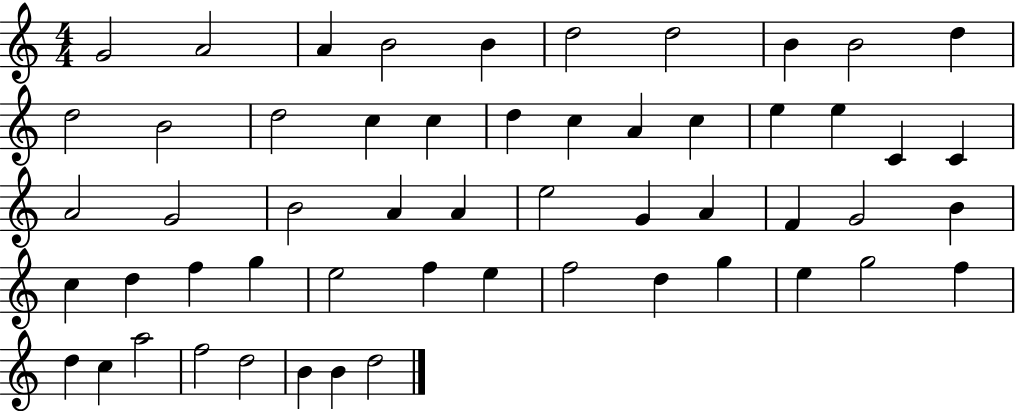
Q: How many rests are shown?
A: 0